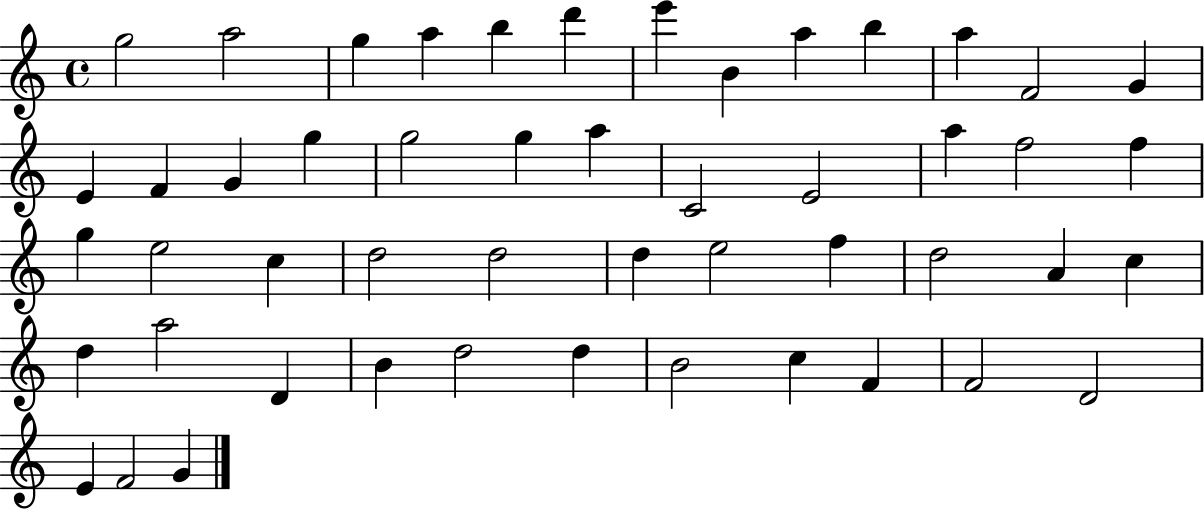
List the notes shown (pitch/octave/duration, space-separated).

G5/h A5/h G5/q A5/q B5/q D6/q E6/q B4/q A5/q B5/q A5/q F4/h G4/q E4/q F4/q G4/q G5/q G5/h G5/q A5/q C4/h E4/h A5/q F5/h F5/q G5/q E5/h C5/q D5/h D5/h D5/q E5/h F5/q D5/h A4/q C5/q D5/q A5/h D4/q B4/q D5/h D5/q B4/h C5/q F4/q F4/h D4/h E4/q F4/h G4/q